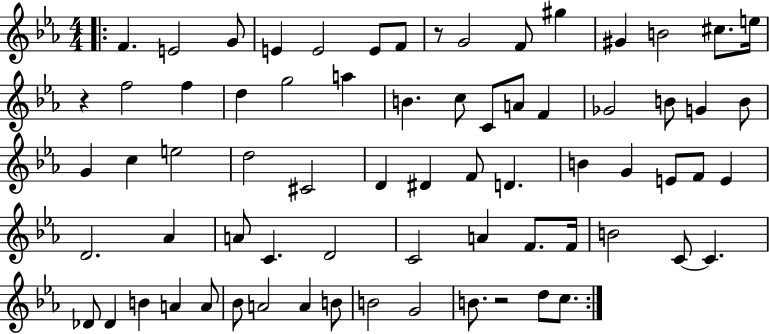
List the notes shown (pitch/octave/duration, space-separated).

F4/q. E4/h G4/e E4/q E4/h E4/e F4/e R/e G4/h F4/e G#5/q G#4/q B4/h C#5/e. E5/s R/q F5/h F5/q D5/q G5/h A5/q B4/q. C5/e C4/e A4/e F4/q Gb4/h B4/e G4/q B4/e G4/q C5/q E5/h D5/h C#4/h D4/q D#4/q F4/e D4/q. B4/q G4/q E4/e F4/e E4/q D4/h. Ab4/q A4/e C4/q. D4/h C4/h A4/q F4/e. F4/s B4/h C4/e C4/q. Db4/e Db4/q B4/q A4/q A4/e Bb4/e A4/h A4/q B4/e B4/h G4/h B4/e. R/h D5/e C5/e.